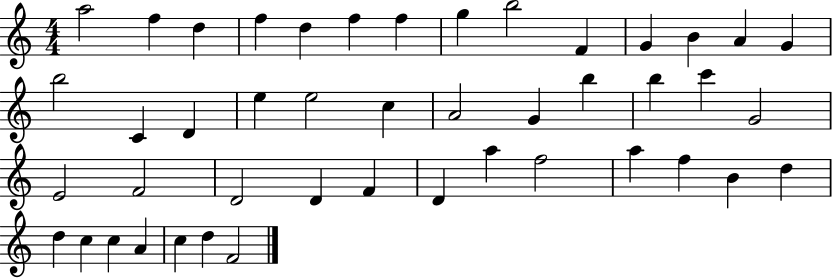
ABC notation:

X:1
T:
M:4/4
L:1/8
K:C
a4 f2 d2 | f2 d2 f2 f2 | g2 b4 F2 | G2 B2 A2 G2 |
b4 C2 D2 | e2 e4 c2 | A4 G2 b2 | b2 c'2 G4 |
E4 F4 | D4 D2 F2 | D2 a2 f4 | a2 f2 B2 d2 |
d2 c2 c2 A2 | c2 d2 F4 |]